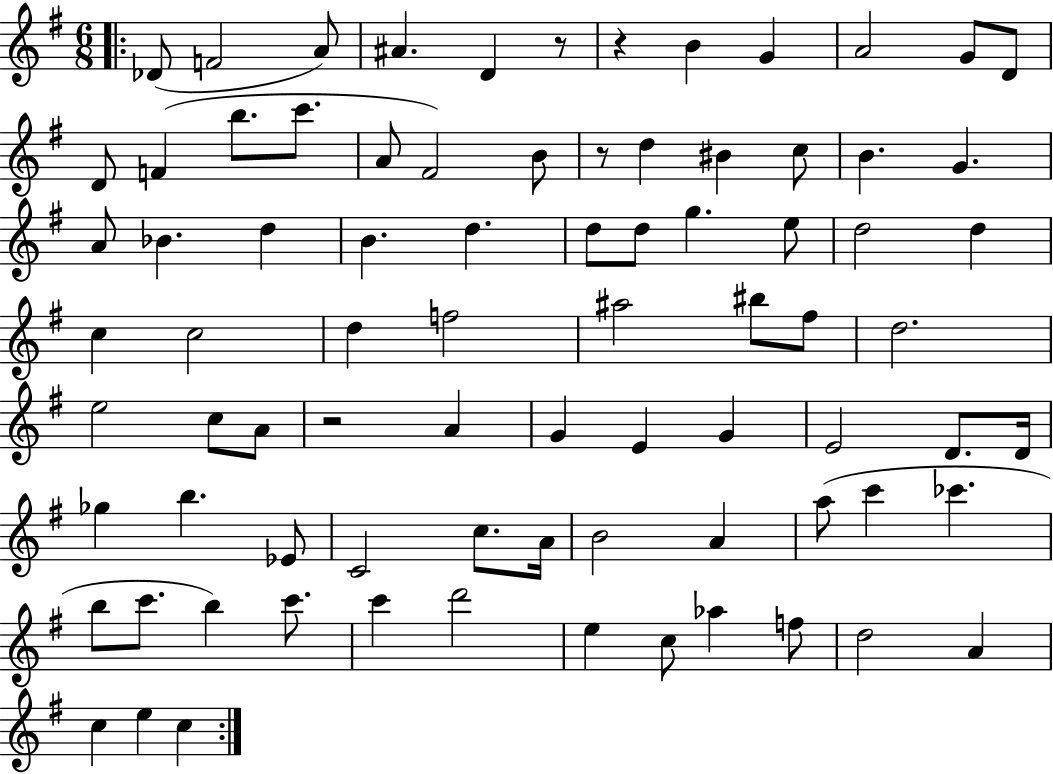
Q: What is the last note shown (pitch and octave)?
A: C5